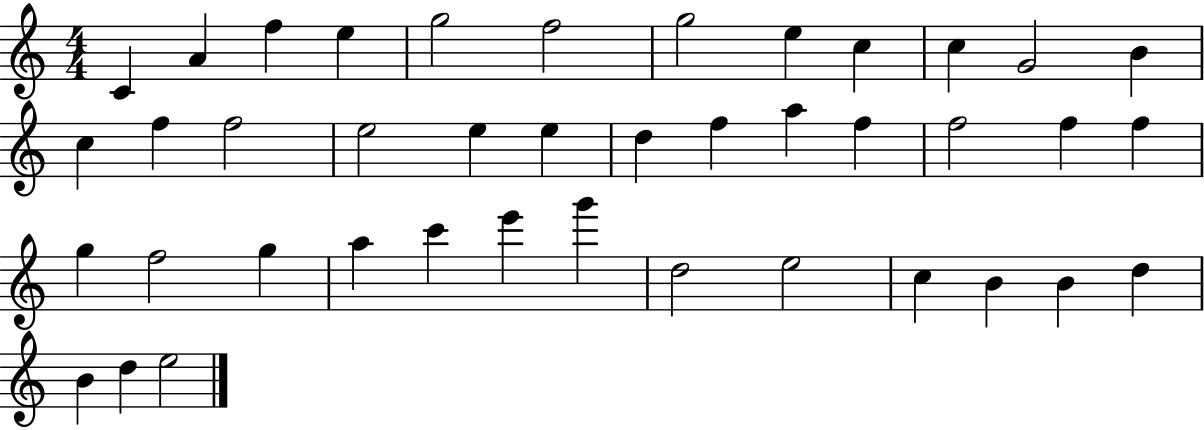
{
  \clef treble
  \numericTimeSignature
  \time 4/4
  \key c \major
  c'4 a'4 f''4 e''4 | g''2 f''2 | g''2 e''4 c''4 | c''4 g'2 b'4 | \break c''4 f''4 f''2 | e''2 e''4 e''4 | d''4 f''4 a''4 f''4 | f''2 f''4 f''4 | \break g''4 f''2 g''4 | a''4 c'''4 e'''4 g'''4 | d''2 e''2 | c''4 b'4 b'4 d''4 | \break b'4 d''4 e''2 | \bar "|."
}